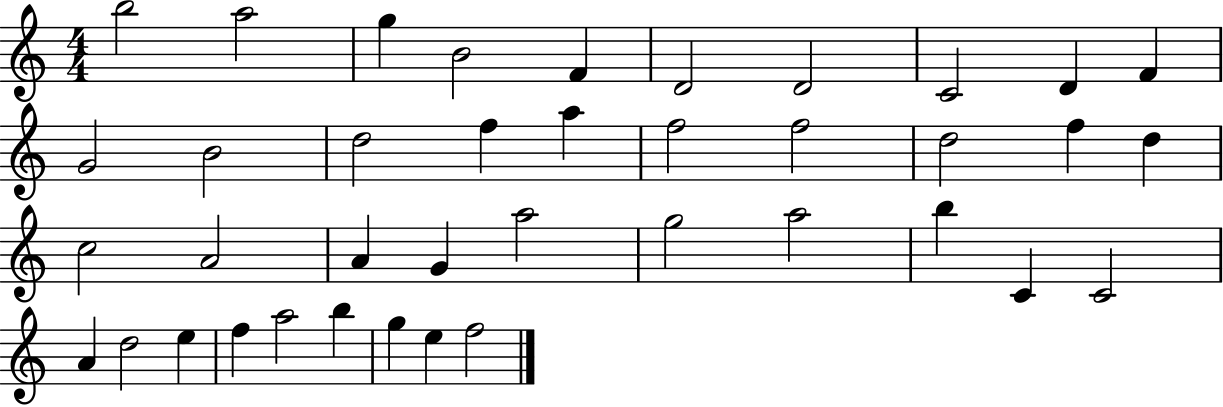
B5/h A5/h G5/q B4/h F4/q D4/h D4/h C4/h D4/q F4/q G4/h B4/h D5/h F5/q A5/q F5/h F5/h D5/h F5/q D5/q C5/h A4/h A4/q G4/q A5/h G5/h A5/h B5/q C4/q C4/h A4/q D5/h E5/q F5/q A5/h B5/q G5/q E5/q F5/h